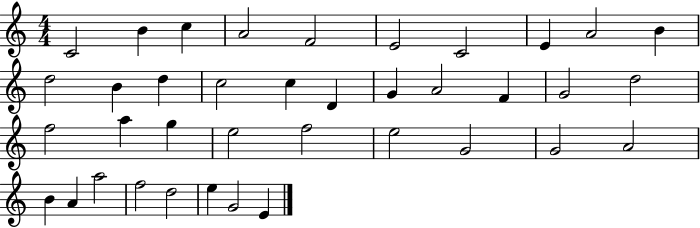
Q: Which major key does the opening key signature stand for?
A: C major